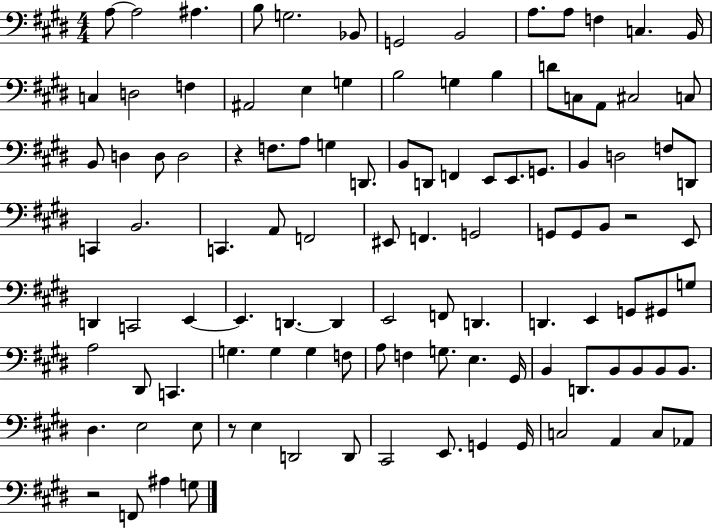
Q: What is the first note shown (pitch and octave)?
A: A3